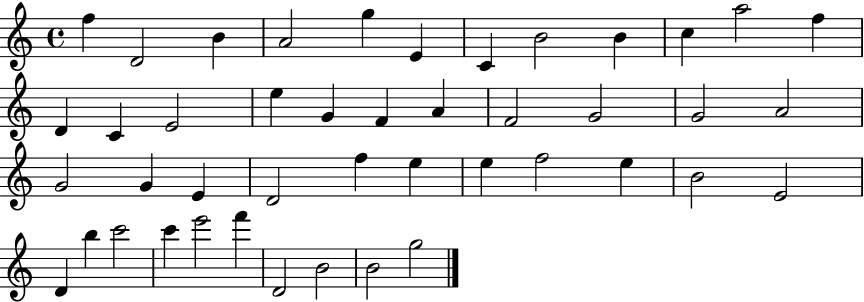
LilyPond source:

{
  \clef treble
  \time 4/4
  \defaultTimeSignature
  \key c \major
  f''4 d'2 b'4 | a'2 g''4 e'4 | c'4 b'2 b'4 | c''4 a''2 f''4 | \break d'4 c'4 e'2 | e''4 g'4 f'4 a'4 | f'2 g'2 | g'2 a'2 | \break g'2 g'4 e'4 | d'2 f''4 e''4 | e''4 f''2 e''4 | b'2 e'2 | \break d'4 b''4 c'''2 | c'''4 e'''2 f'''4 | d'2 b'2 | b'2 g''2 | \break \bar "|."
}